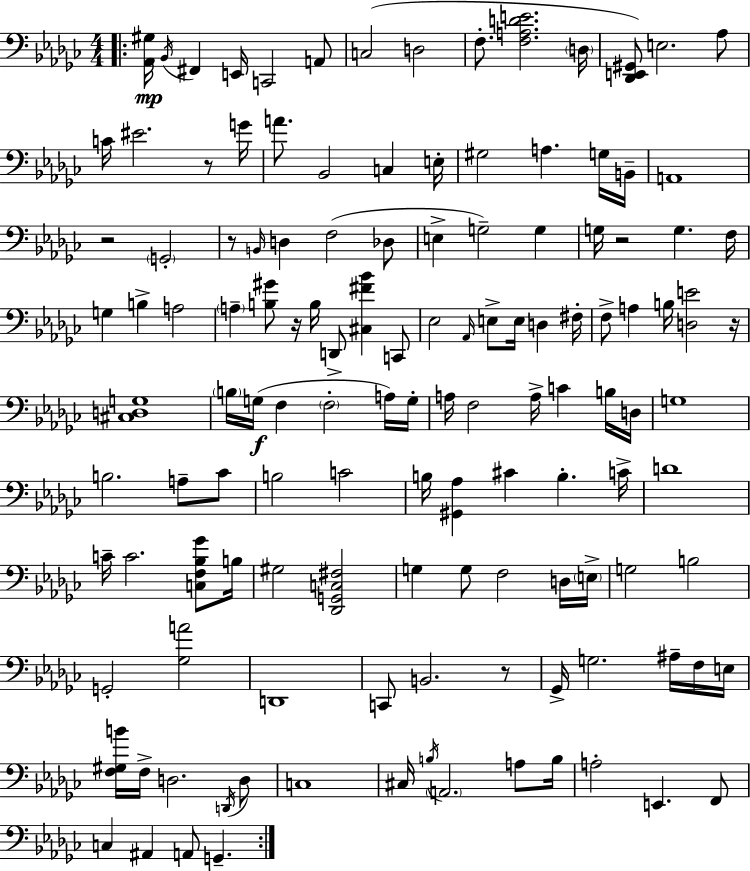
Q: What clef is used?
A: bass